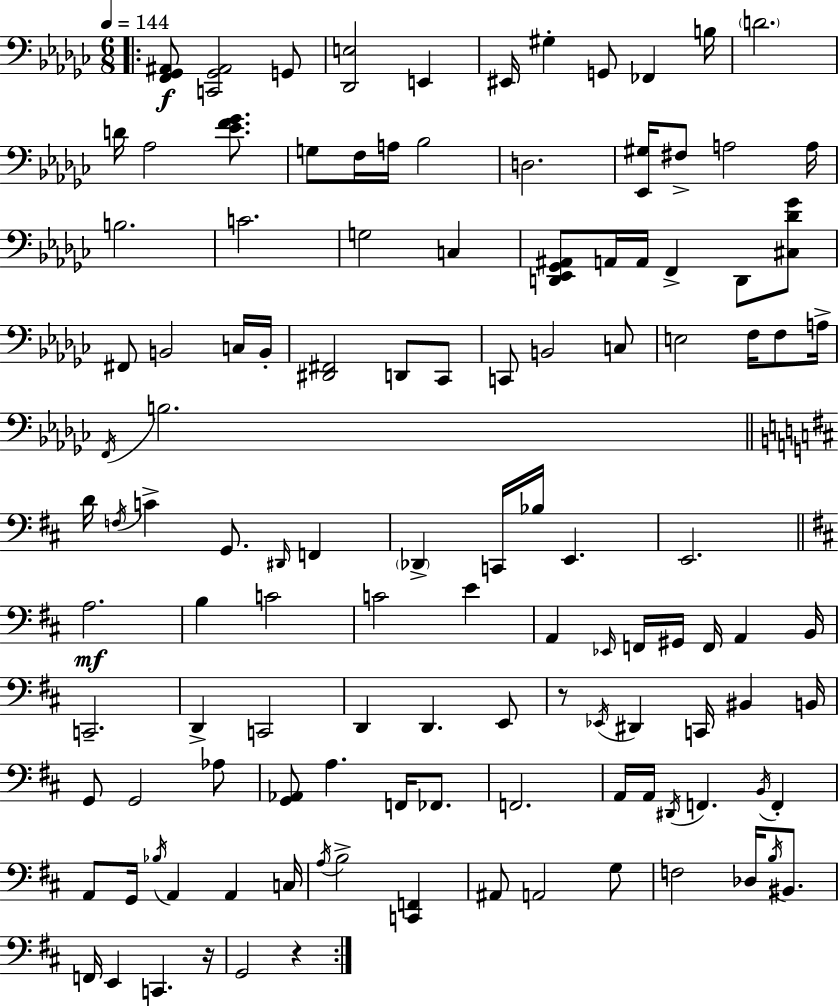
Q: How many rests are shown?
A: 3